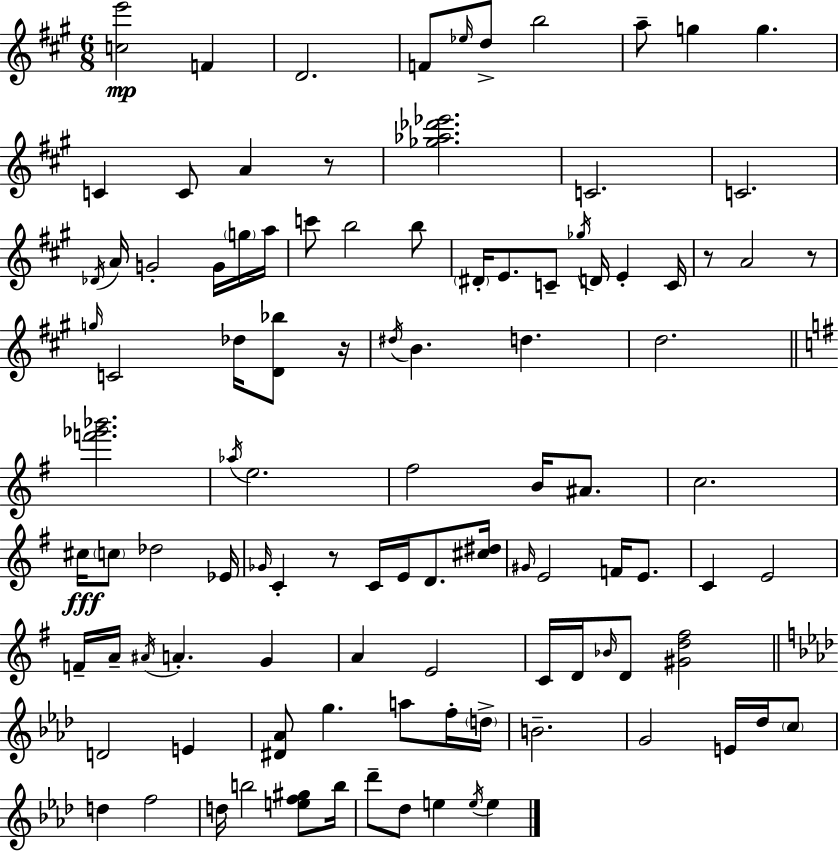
{
  \clef treble
  \numericTimeSignature
  \time 6/8
  \key a \major
  <c'' e'''>2\mp f'4 | d'2. | f'8 \grace { ees''16 } d''8-> b''2 | a''8-- g''4 g''4. | \break c'4 c'8 a'4 r8 | <ges'' aes'' des''' ees'''>2. | c'2. | c'2. | \break \acciaccatura { des'16 } a'16 g'2-. g'16 \parenthesize g''16 a''16 | c'''8 b''2 b''8 | \parenthesize dis'16-. e'8. c'8-- \acciaccatura { ges''16 } d'16 e'4-. c'16 | r8 a'2 r8 | \break \grace { g''16 } c'2 des''16 <d' bes''>8 r16 | \acciaccatura { dis''16 } b'4. d''4. | d''2. | \bar "||" \break \key g \major <f''' ges''' bes'''>2. | \acciaccatura { aes''16 } e''2. | fis''2 b'16 ais'8. | c''2. | \break cis''16\fff \parenthesize c''8 des''2 ees'16 | \grace { ges'16 } c'4-. r8 c'16 e'16 d'8. <cis'' dis''>16 | \grace { gis'16 } e'2 f'16 e'8. | c'4 e'2 | \break f'16-- a'16-- \acciaccatura { ais'16 } a'4.-. g'4 | a'4 e'2 | c'16 d'16 \grace { bes'16 } d'8 <gis' d'' fis''>2 | \bar "||" \break \key aes \major d'2 e'4 | <dis' aes'>8 g''4. a''8 f''16-. \parenthesize d''16-> | b'2.-- | g'2 e'16 des''16 \parenthesize c''8 | \break d''4 f''2 | d''16 b''2 <e'' f'' gis''>8 b''16 | des'''8-- des''8 e''4 \acciaccatura { e''16 } e''4 | \bar "|."
}